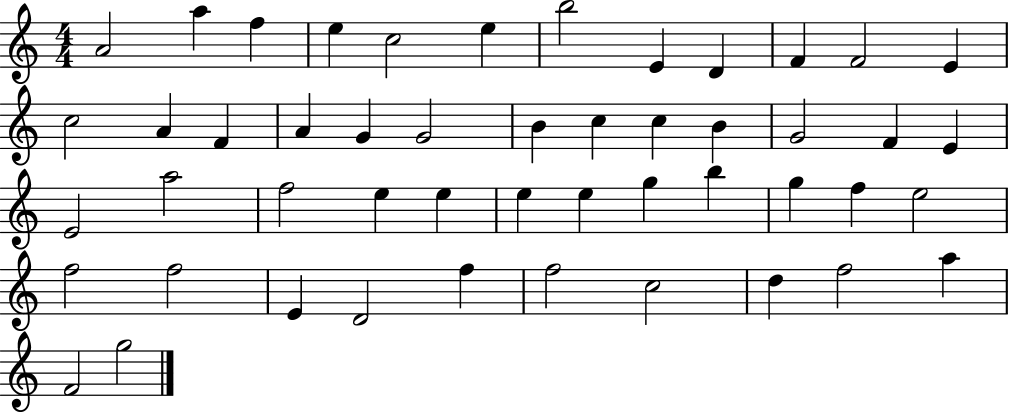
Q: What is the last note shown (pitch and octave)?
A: G5